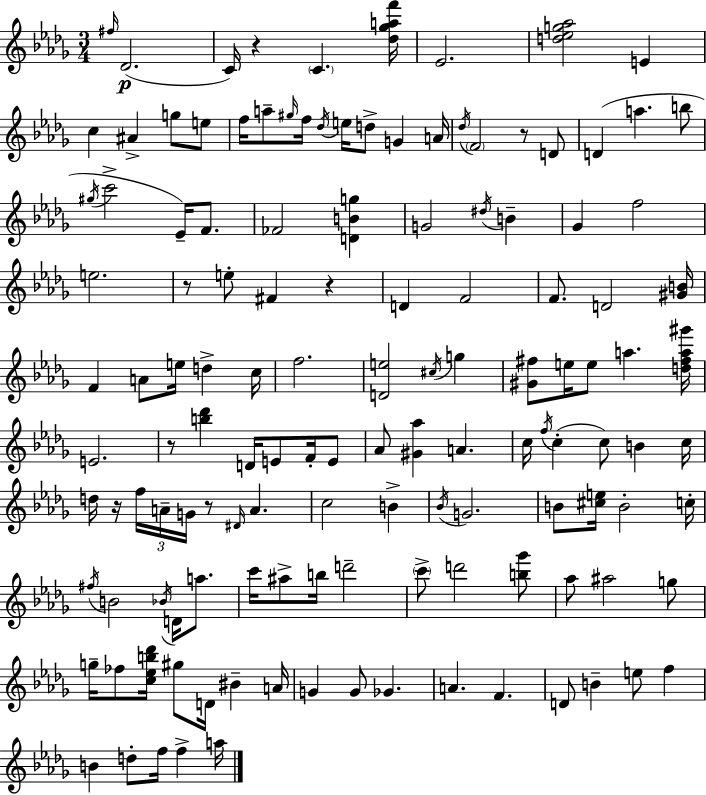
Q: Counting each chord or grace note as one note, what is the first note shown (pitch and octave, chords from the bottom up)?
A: F#5